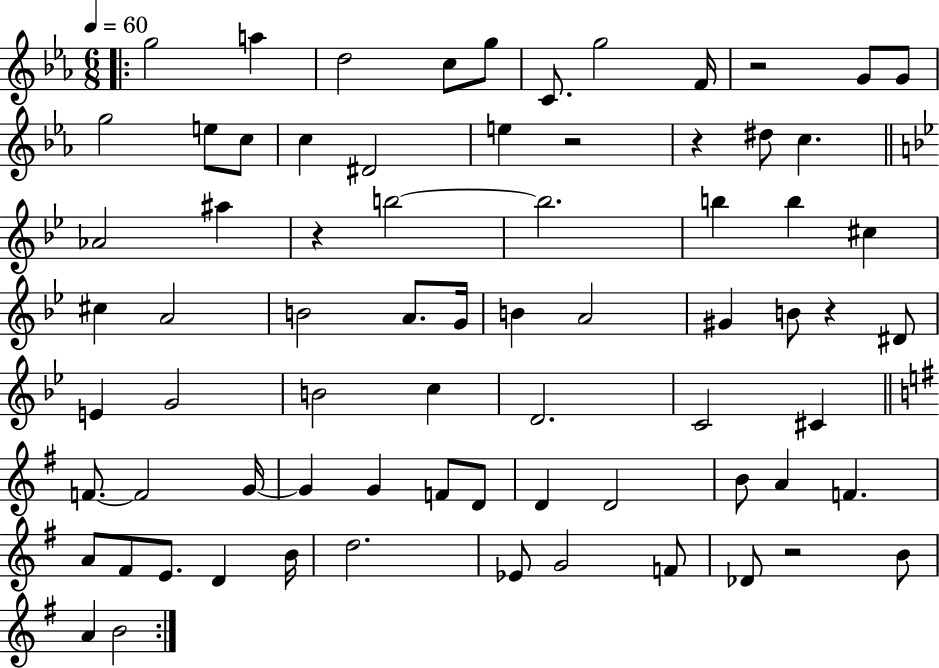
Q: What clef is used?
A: treble